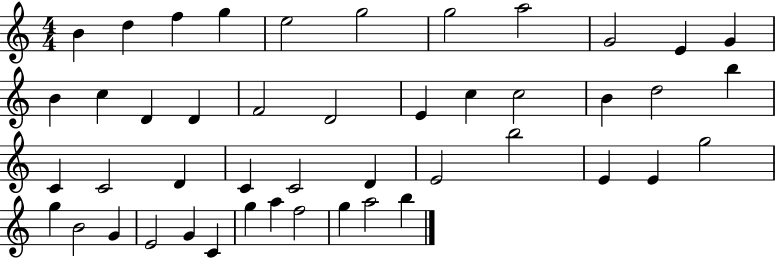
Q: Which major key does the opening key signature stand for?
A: C major